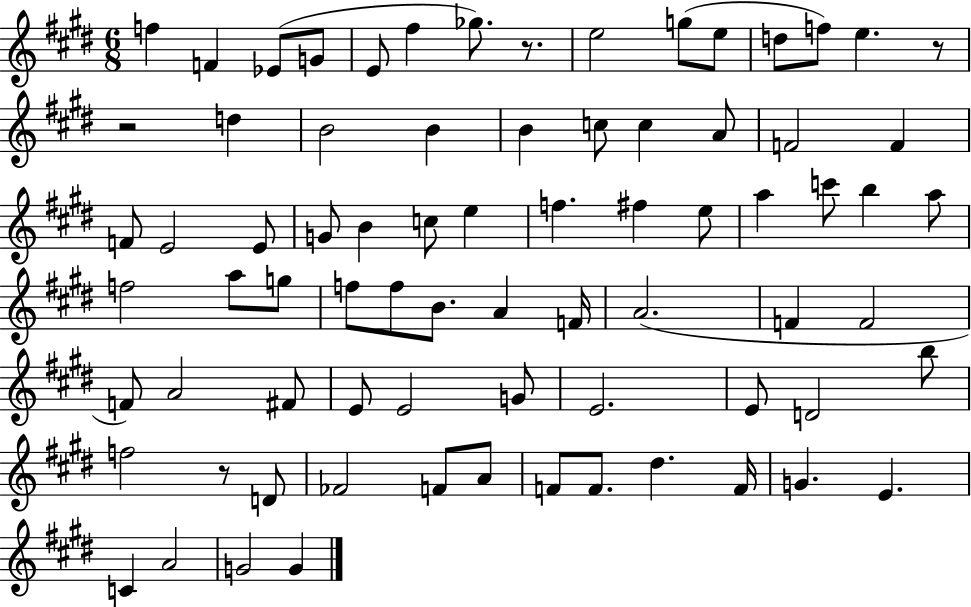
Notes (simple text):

F5/q F4/q Eb4/e G4/e E4/e F#5/q Gb5/e. R/e. E5/h G5/e E5/e D5/e F5/e E5/q. R/e R/h D5/q B4/h B4/q B4/q C5/e C5/q A4/e F4/h F4/q F4/e E4/h E4/e G4/e B4/q C5/e E5/q F5/q. F#5/q E5/e A5/q C6/e B5/q A5/e F5/h A5/e G5/e F5/e F5/e B4/e. A4/q F4/s A4/h. F4/q F4/h F4/e A4/h F#4/e E4/e E4/h G4/e E4/h. E4/e D4/h B5/e F5/h R/e D4/e Fb4/h F4/e A4/e F4/e F4/e. D#5/q. F4/s G4/q. E4/q. C4/q A4/h G4/h G4/q